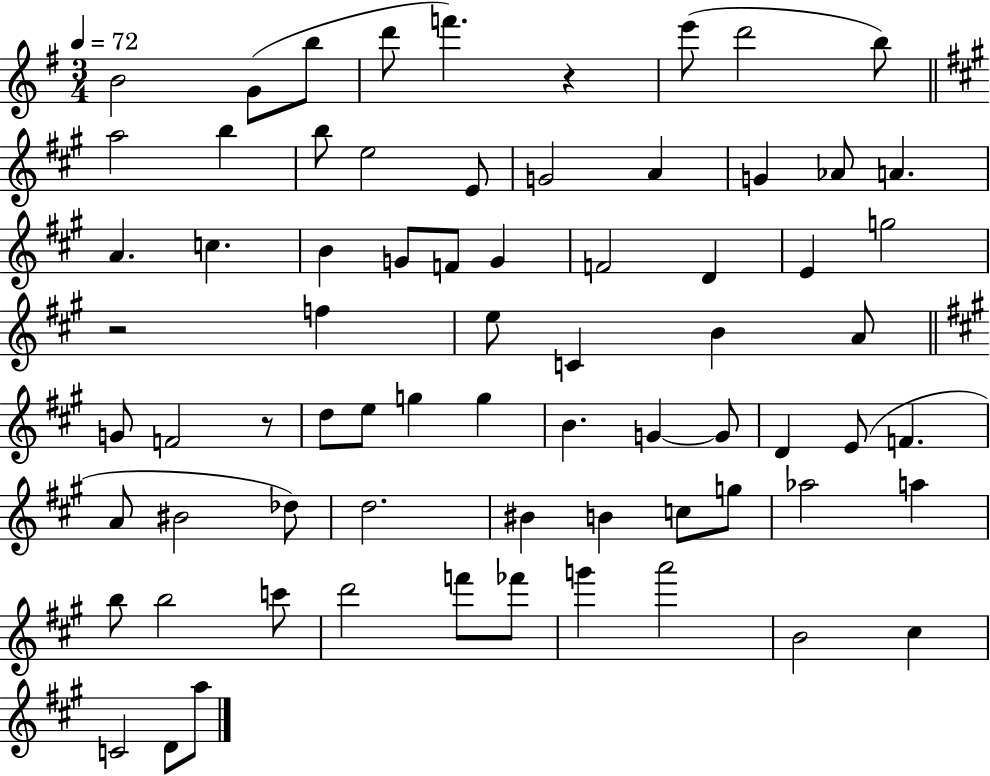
X:1
T:
M:3/4
L:1/8
Q:1/4=72
K:G
B4 (G b | d' =f'3) z2 | (e' d'4 b) ||
K:A
a4 b2 | b e4 E | =G4 A2 | =G2 _A =A3 |
A3 =c3 | B2 =G =F =G2 | =F4 D2 | E2 =g4 |
z4 =f2 | e =C2 B2 A ||
K:A
=G =F4 z | d e =g2 =g2 | B3 =G2- =G | D2 (E =F3 |
A ^B4 _d) | d6 | ^B2 =B2 =c =g | _a4 =a2 |
b b4 =c' | d'4 =f' _f' | =g'2 a'4 | B4 c2 |
=C4 D a |]